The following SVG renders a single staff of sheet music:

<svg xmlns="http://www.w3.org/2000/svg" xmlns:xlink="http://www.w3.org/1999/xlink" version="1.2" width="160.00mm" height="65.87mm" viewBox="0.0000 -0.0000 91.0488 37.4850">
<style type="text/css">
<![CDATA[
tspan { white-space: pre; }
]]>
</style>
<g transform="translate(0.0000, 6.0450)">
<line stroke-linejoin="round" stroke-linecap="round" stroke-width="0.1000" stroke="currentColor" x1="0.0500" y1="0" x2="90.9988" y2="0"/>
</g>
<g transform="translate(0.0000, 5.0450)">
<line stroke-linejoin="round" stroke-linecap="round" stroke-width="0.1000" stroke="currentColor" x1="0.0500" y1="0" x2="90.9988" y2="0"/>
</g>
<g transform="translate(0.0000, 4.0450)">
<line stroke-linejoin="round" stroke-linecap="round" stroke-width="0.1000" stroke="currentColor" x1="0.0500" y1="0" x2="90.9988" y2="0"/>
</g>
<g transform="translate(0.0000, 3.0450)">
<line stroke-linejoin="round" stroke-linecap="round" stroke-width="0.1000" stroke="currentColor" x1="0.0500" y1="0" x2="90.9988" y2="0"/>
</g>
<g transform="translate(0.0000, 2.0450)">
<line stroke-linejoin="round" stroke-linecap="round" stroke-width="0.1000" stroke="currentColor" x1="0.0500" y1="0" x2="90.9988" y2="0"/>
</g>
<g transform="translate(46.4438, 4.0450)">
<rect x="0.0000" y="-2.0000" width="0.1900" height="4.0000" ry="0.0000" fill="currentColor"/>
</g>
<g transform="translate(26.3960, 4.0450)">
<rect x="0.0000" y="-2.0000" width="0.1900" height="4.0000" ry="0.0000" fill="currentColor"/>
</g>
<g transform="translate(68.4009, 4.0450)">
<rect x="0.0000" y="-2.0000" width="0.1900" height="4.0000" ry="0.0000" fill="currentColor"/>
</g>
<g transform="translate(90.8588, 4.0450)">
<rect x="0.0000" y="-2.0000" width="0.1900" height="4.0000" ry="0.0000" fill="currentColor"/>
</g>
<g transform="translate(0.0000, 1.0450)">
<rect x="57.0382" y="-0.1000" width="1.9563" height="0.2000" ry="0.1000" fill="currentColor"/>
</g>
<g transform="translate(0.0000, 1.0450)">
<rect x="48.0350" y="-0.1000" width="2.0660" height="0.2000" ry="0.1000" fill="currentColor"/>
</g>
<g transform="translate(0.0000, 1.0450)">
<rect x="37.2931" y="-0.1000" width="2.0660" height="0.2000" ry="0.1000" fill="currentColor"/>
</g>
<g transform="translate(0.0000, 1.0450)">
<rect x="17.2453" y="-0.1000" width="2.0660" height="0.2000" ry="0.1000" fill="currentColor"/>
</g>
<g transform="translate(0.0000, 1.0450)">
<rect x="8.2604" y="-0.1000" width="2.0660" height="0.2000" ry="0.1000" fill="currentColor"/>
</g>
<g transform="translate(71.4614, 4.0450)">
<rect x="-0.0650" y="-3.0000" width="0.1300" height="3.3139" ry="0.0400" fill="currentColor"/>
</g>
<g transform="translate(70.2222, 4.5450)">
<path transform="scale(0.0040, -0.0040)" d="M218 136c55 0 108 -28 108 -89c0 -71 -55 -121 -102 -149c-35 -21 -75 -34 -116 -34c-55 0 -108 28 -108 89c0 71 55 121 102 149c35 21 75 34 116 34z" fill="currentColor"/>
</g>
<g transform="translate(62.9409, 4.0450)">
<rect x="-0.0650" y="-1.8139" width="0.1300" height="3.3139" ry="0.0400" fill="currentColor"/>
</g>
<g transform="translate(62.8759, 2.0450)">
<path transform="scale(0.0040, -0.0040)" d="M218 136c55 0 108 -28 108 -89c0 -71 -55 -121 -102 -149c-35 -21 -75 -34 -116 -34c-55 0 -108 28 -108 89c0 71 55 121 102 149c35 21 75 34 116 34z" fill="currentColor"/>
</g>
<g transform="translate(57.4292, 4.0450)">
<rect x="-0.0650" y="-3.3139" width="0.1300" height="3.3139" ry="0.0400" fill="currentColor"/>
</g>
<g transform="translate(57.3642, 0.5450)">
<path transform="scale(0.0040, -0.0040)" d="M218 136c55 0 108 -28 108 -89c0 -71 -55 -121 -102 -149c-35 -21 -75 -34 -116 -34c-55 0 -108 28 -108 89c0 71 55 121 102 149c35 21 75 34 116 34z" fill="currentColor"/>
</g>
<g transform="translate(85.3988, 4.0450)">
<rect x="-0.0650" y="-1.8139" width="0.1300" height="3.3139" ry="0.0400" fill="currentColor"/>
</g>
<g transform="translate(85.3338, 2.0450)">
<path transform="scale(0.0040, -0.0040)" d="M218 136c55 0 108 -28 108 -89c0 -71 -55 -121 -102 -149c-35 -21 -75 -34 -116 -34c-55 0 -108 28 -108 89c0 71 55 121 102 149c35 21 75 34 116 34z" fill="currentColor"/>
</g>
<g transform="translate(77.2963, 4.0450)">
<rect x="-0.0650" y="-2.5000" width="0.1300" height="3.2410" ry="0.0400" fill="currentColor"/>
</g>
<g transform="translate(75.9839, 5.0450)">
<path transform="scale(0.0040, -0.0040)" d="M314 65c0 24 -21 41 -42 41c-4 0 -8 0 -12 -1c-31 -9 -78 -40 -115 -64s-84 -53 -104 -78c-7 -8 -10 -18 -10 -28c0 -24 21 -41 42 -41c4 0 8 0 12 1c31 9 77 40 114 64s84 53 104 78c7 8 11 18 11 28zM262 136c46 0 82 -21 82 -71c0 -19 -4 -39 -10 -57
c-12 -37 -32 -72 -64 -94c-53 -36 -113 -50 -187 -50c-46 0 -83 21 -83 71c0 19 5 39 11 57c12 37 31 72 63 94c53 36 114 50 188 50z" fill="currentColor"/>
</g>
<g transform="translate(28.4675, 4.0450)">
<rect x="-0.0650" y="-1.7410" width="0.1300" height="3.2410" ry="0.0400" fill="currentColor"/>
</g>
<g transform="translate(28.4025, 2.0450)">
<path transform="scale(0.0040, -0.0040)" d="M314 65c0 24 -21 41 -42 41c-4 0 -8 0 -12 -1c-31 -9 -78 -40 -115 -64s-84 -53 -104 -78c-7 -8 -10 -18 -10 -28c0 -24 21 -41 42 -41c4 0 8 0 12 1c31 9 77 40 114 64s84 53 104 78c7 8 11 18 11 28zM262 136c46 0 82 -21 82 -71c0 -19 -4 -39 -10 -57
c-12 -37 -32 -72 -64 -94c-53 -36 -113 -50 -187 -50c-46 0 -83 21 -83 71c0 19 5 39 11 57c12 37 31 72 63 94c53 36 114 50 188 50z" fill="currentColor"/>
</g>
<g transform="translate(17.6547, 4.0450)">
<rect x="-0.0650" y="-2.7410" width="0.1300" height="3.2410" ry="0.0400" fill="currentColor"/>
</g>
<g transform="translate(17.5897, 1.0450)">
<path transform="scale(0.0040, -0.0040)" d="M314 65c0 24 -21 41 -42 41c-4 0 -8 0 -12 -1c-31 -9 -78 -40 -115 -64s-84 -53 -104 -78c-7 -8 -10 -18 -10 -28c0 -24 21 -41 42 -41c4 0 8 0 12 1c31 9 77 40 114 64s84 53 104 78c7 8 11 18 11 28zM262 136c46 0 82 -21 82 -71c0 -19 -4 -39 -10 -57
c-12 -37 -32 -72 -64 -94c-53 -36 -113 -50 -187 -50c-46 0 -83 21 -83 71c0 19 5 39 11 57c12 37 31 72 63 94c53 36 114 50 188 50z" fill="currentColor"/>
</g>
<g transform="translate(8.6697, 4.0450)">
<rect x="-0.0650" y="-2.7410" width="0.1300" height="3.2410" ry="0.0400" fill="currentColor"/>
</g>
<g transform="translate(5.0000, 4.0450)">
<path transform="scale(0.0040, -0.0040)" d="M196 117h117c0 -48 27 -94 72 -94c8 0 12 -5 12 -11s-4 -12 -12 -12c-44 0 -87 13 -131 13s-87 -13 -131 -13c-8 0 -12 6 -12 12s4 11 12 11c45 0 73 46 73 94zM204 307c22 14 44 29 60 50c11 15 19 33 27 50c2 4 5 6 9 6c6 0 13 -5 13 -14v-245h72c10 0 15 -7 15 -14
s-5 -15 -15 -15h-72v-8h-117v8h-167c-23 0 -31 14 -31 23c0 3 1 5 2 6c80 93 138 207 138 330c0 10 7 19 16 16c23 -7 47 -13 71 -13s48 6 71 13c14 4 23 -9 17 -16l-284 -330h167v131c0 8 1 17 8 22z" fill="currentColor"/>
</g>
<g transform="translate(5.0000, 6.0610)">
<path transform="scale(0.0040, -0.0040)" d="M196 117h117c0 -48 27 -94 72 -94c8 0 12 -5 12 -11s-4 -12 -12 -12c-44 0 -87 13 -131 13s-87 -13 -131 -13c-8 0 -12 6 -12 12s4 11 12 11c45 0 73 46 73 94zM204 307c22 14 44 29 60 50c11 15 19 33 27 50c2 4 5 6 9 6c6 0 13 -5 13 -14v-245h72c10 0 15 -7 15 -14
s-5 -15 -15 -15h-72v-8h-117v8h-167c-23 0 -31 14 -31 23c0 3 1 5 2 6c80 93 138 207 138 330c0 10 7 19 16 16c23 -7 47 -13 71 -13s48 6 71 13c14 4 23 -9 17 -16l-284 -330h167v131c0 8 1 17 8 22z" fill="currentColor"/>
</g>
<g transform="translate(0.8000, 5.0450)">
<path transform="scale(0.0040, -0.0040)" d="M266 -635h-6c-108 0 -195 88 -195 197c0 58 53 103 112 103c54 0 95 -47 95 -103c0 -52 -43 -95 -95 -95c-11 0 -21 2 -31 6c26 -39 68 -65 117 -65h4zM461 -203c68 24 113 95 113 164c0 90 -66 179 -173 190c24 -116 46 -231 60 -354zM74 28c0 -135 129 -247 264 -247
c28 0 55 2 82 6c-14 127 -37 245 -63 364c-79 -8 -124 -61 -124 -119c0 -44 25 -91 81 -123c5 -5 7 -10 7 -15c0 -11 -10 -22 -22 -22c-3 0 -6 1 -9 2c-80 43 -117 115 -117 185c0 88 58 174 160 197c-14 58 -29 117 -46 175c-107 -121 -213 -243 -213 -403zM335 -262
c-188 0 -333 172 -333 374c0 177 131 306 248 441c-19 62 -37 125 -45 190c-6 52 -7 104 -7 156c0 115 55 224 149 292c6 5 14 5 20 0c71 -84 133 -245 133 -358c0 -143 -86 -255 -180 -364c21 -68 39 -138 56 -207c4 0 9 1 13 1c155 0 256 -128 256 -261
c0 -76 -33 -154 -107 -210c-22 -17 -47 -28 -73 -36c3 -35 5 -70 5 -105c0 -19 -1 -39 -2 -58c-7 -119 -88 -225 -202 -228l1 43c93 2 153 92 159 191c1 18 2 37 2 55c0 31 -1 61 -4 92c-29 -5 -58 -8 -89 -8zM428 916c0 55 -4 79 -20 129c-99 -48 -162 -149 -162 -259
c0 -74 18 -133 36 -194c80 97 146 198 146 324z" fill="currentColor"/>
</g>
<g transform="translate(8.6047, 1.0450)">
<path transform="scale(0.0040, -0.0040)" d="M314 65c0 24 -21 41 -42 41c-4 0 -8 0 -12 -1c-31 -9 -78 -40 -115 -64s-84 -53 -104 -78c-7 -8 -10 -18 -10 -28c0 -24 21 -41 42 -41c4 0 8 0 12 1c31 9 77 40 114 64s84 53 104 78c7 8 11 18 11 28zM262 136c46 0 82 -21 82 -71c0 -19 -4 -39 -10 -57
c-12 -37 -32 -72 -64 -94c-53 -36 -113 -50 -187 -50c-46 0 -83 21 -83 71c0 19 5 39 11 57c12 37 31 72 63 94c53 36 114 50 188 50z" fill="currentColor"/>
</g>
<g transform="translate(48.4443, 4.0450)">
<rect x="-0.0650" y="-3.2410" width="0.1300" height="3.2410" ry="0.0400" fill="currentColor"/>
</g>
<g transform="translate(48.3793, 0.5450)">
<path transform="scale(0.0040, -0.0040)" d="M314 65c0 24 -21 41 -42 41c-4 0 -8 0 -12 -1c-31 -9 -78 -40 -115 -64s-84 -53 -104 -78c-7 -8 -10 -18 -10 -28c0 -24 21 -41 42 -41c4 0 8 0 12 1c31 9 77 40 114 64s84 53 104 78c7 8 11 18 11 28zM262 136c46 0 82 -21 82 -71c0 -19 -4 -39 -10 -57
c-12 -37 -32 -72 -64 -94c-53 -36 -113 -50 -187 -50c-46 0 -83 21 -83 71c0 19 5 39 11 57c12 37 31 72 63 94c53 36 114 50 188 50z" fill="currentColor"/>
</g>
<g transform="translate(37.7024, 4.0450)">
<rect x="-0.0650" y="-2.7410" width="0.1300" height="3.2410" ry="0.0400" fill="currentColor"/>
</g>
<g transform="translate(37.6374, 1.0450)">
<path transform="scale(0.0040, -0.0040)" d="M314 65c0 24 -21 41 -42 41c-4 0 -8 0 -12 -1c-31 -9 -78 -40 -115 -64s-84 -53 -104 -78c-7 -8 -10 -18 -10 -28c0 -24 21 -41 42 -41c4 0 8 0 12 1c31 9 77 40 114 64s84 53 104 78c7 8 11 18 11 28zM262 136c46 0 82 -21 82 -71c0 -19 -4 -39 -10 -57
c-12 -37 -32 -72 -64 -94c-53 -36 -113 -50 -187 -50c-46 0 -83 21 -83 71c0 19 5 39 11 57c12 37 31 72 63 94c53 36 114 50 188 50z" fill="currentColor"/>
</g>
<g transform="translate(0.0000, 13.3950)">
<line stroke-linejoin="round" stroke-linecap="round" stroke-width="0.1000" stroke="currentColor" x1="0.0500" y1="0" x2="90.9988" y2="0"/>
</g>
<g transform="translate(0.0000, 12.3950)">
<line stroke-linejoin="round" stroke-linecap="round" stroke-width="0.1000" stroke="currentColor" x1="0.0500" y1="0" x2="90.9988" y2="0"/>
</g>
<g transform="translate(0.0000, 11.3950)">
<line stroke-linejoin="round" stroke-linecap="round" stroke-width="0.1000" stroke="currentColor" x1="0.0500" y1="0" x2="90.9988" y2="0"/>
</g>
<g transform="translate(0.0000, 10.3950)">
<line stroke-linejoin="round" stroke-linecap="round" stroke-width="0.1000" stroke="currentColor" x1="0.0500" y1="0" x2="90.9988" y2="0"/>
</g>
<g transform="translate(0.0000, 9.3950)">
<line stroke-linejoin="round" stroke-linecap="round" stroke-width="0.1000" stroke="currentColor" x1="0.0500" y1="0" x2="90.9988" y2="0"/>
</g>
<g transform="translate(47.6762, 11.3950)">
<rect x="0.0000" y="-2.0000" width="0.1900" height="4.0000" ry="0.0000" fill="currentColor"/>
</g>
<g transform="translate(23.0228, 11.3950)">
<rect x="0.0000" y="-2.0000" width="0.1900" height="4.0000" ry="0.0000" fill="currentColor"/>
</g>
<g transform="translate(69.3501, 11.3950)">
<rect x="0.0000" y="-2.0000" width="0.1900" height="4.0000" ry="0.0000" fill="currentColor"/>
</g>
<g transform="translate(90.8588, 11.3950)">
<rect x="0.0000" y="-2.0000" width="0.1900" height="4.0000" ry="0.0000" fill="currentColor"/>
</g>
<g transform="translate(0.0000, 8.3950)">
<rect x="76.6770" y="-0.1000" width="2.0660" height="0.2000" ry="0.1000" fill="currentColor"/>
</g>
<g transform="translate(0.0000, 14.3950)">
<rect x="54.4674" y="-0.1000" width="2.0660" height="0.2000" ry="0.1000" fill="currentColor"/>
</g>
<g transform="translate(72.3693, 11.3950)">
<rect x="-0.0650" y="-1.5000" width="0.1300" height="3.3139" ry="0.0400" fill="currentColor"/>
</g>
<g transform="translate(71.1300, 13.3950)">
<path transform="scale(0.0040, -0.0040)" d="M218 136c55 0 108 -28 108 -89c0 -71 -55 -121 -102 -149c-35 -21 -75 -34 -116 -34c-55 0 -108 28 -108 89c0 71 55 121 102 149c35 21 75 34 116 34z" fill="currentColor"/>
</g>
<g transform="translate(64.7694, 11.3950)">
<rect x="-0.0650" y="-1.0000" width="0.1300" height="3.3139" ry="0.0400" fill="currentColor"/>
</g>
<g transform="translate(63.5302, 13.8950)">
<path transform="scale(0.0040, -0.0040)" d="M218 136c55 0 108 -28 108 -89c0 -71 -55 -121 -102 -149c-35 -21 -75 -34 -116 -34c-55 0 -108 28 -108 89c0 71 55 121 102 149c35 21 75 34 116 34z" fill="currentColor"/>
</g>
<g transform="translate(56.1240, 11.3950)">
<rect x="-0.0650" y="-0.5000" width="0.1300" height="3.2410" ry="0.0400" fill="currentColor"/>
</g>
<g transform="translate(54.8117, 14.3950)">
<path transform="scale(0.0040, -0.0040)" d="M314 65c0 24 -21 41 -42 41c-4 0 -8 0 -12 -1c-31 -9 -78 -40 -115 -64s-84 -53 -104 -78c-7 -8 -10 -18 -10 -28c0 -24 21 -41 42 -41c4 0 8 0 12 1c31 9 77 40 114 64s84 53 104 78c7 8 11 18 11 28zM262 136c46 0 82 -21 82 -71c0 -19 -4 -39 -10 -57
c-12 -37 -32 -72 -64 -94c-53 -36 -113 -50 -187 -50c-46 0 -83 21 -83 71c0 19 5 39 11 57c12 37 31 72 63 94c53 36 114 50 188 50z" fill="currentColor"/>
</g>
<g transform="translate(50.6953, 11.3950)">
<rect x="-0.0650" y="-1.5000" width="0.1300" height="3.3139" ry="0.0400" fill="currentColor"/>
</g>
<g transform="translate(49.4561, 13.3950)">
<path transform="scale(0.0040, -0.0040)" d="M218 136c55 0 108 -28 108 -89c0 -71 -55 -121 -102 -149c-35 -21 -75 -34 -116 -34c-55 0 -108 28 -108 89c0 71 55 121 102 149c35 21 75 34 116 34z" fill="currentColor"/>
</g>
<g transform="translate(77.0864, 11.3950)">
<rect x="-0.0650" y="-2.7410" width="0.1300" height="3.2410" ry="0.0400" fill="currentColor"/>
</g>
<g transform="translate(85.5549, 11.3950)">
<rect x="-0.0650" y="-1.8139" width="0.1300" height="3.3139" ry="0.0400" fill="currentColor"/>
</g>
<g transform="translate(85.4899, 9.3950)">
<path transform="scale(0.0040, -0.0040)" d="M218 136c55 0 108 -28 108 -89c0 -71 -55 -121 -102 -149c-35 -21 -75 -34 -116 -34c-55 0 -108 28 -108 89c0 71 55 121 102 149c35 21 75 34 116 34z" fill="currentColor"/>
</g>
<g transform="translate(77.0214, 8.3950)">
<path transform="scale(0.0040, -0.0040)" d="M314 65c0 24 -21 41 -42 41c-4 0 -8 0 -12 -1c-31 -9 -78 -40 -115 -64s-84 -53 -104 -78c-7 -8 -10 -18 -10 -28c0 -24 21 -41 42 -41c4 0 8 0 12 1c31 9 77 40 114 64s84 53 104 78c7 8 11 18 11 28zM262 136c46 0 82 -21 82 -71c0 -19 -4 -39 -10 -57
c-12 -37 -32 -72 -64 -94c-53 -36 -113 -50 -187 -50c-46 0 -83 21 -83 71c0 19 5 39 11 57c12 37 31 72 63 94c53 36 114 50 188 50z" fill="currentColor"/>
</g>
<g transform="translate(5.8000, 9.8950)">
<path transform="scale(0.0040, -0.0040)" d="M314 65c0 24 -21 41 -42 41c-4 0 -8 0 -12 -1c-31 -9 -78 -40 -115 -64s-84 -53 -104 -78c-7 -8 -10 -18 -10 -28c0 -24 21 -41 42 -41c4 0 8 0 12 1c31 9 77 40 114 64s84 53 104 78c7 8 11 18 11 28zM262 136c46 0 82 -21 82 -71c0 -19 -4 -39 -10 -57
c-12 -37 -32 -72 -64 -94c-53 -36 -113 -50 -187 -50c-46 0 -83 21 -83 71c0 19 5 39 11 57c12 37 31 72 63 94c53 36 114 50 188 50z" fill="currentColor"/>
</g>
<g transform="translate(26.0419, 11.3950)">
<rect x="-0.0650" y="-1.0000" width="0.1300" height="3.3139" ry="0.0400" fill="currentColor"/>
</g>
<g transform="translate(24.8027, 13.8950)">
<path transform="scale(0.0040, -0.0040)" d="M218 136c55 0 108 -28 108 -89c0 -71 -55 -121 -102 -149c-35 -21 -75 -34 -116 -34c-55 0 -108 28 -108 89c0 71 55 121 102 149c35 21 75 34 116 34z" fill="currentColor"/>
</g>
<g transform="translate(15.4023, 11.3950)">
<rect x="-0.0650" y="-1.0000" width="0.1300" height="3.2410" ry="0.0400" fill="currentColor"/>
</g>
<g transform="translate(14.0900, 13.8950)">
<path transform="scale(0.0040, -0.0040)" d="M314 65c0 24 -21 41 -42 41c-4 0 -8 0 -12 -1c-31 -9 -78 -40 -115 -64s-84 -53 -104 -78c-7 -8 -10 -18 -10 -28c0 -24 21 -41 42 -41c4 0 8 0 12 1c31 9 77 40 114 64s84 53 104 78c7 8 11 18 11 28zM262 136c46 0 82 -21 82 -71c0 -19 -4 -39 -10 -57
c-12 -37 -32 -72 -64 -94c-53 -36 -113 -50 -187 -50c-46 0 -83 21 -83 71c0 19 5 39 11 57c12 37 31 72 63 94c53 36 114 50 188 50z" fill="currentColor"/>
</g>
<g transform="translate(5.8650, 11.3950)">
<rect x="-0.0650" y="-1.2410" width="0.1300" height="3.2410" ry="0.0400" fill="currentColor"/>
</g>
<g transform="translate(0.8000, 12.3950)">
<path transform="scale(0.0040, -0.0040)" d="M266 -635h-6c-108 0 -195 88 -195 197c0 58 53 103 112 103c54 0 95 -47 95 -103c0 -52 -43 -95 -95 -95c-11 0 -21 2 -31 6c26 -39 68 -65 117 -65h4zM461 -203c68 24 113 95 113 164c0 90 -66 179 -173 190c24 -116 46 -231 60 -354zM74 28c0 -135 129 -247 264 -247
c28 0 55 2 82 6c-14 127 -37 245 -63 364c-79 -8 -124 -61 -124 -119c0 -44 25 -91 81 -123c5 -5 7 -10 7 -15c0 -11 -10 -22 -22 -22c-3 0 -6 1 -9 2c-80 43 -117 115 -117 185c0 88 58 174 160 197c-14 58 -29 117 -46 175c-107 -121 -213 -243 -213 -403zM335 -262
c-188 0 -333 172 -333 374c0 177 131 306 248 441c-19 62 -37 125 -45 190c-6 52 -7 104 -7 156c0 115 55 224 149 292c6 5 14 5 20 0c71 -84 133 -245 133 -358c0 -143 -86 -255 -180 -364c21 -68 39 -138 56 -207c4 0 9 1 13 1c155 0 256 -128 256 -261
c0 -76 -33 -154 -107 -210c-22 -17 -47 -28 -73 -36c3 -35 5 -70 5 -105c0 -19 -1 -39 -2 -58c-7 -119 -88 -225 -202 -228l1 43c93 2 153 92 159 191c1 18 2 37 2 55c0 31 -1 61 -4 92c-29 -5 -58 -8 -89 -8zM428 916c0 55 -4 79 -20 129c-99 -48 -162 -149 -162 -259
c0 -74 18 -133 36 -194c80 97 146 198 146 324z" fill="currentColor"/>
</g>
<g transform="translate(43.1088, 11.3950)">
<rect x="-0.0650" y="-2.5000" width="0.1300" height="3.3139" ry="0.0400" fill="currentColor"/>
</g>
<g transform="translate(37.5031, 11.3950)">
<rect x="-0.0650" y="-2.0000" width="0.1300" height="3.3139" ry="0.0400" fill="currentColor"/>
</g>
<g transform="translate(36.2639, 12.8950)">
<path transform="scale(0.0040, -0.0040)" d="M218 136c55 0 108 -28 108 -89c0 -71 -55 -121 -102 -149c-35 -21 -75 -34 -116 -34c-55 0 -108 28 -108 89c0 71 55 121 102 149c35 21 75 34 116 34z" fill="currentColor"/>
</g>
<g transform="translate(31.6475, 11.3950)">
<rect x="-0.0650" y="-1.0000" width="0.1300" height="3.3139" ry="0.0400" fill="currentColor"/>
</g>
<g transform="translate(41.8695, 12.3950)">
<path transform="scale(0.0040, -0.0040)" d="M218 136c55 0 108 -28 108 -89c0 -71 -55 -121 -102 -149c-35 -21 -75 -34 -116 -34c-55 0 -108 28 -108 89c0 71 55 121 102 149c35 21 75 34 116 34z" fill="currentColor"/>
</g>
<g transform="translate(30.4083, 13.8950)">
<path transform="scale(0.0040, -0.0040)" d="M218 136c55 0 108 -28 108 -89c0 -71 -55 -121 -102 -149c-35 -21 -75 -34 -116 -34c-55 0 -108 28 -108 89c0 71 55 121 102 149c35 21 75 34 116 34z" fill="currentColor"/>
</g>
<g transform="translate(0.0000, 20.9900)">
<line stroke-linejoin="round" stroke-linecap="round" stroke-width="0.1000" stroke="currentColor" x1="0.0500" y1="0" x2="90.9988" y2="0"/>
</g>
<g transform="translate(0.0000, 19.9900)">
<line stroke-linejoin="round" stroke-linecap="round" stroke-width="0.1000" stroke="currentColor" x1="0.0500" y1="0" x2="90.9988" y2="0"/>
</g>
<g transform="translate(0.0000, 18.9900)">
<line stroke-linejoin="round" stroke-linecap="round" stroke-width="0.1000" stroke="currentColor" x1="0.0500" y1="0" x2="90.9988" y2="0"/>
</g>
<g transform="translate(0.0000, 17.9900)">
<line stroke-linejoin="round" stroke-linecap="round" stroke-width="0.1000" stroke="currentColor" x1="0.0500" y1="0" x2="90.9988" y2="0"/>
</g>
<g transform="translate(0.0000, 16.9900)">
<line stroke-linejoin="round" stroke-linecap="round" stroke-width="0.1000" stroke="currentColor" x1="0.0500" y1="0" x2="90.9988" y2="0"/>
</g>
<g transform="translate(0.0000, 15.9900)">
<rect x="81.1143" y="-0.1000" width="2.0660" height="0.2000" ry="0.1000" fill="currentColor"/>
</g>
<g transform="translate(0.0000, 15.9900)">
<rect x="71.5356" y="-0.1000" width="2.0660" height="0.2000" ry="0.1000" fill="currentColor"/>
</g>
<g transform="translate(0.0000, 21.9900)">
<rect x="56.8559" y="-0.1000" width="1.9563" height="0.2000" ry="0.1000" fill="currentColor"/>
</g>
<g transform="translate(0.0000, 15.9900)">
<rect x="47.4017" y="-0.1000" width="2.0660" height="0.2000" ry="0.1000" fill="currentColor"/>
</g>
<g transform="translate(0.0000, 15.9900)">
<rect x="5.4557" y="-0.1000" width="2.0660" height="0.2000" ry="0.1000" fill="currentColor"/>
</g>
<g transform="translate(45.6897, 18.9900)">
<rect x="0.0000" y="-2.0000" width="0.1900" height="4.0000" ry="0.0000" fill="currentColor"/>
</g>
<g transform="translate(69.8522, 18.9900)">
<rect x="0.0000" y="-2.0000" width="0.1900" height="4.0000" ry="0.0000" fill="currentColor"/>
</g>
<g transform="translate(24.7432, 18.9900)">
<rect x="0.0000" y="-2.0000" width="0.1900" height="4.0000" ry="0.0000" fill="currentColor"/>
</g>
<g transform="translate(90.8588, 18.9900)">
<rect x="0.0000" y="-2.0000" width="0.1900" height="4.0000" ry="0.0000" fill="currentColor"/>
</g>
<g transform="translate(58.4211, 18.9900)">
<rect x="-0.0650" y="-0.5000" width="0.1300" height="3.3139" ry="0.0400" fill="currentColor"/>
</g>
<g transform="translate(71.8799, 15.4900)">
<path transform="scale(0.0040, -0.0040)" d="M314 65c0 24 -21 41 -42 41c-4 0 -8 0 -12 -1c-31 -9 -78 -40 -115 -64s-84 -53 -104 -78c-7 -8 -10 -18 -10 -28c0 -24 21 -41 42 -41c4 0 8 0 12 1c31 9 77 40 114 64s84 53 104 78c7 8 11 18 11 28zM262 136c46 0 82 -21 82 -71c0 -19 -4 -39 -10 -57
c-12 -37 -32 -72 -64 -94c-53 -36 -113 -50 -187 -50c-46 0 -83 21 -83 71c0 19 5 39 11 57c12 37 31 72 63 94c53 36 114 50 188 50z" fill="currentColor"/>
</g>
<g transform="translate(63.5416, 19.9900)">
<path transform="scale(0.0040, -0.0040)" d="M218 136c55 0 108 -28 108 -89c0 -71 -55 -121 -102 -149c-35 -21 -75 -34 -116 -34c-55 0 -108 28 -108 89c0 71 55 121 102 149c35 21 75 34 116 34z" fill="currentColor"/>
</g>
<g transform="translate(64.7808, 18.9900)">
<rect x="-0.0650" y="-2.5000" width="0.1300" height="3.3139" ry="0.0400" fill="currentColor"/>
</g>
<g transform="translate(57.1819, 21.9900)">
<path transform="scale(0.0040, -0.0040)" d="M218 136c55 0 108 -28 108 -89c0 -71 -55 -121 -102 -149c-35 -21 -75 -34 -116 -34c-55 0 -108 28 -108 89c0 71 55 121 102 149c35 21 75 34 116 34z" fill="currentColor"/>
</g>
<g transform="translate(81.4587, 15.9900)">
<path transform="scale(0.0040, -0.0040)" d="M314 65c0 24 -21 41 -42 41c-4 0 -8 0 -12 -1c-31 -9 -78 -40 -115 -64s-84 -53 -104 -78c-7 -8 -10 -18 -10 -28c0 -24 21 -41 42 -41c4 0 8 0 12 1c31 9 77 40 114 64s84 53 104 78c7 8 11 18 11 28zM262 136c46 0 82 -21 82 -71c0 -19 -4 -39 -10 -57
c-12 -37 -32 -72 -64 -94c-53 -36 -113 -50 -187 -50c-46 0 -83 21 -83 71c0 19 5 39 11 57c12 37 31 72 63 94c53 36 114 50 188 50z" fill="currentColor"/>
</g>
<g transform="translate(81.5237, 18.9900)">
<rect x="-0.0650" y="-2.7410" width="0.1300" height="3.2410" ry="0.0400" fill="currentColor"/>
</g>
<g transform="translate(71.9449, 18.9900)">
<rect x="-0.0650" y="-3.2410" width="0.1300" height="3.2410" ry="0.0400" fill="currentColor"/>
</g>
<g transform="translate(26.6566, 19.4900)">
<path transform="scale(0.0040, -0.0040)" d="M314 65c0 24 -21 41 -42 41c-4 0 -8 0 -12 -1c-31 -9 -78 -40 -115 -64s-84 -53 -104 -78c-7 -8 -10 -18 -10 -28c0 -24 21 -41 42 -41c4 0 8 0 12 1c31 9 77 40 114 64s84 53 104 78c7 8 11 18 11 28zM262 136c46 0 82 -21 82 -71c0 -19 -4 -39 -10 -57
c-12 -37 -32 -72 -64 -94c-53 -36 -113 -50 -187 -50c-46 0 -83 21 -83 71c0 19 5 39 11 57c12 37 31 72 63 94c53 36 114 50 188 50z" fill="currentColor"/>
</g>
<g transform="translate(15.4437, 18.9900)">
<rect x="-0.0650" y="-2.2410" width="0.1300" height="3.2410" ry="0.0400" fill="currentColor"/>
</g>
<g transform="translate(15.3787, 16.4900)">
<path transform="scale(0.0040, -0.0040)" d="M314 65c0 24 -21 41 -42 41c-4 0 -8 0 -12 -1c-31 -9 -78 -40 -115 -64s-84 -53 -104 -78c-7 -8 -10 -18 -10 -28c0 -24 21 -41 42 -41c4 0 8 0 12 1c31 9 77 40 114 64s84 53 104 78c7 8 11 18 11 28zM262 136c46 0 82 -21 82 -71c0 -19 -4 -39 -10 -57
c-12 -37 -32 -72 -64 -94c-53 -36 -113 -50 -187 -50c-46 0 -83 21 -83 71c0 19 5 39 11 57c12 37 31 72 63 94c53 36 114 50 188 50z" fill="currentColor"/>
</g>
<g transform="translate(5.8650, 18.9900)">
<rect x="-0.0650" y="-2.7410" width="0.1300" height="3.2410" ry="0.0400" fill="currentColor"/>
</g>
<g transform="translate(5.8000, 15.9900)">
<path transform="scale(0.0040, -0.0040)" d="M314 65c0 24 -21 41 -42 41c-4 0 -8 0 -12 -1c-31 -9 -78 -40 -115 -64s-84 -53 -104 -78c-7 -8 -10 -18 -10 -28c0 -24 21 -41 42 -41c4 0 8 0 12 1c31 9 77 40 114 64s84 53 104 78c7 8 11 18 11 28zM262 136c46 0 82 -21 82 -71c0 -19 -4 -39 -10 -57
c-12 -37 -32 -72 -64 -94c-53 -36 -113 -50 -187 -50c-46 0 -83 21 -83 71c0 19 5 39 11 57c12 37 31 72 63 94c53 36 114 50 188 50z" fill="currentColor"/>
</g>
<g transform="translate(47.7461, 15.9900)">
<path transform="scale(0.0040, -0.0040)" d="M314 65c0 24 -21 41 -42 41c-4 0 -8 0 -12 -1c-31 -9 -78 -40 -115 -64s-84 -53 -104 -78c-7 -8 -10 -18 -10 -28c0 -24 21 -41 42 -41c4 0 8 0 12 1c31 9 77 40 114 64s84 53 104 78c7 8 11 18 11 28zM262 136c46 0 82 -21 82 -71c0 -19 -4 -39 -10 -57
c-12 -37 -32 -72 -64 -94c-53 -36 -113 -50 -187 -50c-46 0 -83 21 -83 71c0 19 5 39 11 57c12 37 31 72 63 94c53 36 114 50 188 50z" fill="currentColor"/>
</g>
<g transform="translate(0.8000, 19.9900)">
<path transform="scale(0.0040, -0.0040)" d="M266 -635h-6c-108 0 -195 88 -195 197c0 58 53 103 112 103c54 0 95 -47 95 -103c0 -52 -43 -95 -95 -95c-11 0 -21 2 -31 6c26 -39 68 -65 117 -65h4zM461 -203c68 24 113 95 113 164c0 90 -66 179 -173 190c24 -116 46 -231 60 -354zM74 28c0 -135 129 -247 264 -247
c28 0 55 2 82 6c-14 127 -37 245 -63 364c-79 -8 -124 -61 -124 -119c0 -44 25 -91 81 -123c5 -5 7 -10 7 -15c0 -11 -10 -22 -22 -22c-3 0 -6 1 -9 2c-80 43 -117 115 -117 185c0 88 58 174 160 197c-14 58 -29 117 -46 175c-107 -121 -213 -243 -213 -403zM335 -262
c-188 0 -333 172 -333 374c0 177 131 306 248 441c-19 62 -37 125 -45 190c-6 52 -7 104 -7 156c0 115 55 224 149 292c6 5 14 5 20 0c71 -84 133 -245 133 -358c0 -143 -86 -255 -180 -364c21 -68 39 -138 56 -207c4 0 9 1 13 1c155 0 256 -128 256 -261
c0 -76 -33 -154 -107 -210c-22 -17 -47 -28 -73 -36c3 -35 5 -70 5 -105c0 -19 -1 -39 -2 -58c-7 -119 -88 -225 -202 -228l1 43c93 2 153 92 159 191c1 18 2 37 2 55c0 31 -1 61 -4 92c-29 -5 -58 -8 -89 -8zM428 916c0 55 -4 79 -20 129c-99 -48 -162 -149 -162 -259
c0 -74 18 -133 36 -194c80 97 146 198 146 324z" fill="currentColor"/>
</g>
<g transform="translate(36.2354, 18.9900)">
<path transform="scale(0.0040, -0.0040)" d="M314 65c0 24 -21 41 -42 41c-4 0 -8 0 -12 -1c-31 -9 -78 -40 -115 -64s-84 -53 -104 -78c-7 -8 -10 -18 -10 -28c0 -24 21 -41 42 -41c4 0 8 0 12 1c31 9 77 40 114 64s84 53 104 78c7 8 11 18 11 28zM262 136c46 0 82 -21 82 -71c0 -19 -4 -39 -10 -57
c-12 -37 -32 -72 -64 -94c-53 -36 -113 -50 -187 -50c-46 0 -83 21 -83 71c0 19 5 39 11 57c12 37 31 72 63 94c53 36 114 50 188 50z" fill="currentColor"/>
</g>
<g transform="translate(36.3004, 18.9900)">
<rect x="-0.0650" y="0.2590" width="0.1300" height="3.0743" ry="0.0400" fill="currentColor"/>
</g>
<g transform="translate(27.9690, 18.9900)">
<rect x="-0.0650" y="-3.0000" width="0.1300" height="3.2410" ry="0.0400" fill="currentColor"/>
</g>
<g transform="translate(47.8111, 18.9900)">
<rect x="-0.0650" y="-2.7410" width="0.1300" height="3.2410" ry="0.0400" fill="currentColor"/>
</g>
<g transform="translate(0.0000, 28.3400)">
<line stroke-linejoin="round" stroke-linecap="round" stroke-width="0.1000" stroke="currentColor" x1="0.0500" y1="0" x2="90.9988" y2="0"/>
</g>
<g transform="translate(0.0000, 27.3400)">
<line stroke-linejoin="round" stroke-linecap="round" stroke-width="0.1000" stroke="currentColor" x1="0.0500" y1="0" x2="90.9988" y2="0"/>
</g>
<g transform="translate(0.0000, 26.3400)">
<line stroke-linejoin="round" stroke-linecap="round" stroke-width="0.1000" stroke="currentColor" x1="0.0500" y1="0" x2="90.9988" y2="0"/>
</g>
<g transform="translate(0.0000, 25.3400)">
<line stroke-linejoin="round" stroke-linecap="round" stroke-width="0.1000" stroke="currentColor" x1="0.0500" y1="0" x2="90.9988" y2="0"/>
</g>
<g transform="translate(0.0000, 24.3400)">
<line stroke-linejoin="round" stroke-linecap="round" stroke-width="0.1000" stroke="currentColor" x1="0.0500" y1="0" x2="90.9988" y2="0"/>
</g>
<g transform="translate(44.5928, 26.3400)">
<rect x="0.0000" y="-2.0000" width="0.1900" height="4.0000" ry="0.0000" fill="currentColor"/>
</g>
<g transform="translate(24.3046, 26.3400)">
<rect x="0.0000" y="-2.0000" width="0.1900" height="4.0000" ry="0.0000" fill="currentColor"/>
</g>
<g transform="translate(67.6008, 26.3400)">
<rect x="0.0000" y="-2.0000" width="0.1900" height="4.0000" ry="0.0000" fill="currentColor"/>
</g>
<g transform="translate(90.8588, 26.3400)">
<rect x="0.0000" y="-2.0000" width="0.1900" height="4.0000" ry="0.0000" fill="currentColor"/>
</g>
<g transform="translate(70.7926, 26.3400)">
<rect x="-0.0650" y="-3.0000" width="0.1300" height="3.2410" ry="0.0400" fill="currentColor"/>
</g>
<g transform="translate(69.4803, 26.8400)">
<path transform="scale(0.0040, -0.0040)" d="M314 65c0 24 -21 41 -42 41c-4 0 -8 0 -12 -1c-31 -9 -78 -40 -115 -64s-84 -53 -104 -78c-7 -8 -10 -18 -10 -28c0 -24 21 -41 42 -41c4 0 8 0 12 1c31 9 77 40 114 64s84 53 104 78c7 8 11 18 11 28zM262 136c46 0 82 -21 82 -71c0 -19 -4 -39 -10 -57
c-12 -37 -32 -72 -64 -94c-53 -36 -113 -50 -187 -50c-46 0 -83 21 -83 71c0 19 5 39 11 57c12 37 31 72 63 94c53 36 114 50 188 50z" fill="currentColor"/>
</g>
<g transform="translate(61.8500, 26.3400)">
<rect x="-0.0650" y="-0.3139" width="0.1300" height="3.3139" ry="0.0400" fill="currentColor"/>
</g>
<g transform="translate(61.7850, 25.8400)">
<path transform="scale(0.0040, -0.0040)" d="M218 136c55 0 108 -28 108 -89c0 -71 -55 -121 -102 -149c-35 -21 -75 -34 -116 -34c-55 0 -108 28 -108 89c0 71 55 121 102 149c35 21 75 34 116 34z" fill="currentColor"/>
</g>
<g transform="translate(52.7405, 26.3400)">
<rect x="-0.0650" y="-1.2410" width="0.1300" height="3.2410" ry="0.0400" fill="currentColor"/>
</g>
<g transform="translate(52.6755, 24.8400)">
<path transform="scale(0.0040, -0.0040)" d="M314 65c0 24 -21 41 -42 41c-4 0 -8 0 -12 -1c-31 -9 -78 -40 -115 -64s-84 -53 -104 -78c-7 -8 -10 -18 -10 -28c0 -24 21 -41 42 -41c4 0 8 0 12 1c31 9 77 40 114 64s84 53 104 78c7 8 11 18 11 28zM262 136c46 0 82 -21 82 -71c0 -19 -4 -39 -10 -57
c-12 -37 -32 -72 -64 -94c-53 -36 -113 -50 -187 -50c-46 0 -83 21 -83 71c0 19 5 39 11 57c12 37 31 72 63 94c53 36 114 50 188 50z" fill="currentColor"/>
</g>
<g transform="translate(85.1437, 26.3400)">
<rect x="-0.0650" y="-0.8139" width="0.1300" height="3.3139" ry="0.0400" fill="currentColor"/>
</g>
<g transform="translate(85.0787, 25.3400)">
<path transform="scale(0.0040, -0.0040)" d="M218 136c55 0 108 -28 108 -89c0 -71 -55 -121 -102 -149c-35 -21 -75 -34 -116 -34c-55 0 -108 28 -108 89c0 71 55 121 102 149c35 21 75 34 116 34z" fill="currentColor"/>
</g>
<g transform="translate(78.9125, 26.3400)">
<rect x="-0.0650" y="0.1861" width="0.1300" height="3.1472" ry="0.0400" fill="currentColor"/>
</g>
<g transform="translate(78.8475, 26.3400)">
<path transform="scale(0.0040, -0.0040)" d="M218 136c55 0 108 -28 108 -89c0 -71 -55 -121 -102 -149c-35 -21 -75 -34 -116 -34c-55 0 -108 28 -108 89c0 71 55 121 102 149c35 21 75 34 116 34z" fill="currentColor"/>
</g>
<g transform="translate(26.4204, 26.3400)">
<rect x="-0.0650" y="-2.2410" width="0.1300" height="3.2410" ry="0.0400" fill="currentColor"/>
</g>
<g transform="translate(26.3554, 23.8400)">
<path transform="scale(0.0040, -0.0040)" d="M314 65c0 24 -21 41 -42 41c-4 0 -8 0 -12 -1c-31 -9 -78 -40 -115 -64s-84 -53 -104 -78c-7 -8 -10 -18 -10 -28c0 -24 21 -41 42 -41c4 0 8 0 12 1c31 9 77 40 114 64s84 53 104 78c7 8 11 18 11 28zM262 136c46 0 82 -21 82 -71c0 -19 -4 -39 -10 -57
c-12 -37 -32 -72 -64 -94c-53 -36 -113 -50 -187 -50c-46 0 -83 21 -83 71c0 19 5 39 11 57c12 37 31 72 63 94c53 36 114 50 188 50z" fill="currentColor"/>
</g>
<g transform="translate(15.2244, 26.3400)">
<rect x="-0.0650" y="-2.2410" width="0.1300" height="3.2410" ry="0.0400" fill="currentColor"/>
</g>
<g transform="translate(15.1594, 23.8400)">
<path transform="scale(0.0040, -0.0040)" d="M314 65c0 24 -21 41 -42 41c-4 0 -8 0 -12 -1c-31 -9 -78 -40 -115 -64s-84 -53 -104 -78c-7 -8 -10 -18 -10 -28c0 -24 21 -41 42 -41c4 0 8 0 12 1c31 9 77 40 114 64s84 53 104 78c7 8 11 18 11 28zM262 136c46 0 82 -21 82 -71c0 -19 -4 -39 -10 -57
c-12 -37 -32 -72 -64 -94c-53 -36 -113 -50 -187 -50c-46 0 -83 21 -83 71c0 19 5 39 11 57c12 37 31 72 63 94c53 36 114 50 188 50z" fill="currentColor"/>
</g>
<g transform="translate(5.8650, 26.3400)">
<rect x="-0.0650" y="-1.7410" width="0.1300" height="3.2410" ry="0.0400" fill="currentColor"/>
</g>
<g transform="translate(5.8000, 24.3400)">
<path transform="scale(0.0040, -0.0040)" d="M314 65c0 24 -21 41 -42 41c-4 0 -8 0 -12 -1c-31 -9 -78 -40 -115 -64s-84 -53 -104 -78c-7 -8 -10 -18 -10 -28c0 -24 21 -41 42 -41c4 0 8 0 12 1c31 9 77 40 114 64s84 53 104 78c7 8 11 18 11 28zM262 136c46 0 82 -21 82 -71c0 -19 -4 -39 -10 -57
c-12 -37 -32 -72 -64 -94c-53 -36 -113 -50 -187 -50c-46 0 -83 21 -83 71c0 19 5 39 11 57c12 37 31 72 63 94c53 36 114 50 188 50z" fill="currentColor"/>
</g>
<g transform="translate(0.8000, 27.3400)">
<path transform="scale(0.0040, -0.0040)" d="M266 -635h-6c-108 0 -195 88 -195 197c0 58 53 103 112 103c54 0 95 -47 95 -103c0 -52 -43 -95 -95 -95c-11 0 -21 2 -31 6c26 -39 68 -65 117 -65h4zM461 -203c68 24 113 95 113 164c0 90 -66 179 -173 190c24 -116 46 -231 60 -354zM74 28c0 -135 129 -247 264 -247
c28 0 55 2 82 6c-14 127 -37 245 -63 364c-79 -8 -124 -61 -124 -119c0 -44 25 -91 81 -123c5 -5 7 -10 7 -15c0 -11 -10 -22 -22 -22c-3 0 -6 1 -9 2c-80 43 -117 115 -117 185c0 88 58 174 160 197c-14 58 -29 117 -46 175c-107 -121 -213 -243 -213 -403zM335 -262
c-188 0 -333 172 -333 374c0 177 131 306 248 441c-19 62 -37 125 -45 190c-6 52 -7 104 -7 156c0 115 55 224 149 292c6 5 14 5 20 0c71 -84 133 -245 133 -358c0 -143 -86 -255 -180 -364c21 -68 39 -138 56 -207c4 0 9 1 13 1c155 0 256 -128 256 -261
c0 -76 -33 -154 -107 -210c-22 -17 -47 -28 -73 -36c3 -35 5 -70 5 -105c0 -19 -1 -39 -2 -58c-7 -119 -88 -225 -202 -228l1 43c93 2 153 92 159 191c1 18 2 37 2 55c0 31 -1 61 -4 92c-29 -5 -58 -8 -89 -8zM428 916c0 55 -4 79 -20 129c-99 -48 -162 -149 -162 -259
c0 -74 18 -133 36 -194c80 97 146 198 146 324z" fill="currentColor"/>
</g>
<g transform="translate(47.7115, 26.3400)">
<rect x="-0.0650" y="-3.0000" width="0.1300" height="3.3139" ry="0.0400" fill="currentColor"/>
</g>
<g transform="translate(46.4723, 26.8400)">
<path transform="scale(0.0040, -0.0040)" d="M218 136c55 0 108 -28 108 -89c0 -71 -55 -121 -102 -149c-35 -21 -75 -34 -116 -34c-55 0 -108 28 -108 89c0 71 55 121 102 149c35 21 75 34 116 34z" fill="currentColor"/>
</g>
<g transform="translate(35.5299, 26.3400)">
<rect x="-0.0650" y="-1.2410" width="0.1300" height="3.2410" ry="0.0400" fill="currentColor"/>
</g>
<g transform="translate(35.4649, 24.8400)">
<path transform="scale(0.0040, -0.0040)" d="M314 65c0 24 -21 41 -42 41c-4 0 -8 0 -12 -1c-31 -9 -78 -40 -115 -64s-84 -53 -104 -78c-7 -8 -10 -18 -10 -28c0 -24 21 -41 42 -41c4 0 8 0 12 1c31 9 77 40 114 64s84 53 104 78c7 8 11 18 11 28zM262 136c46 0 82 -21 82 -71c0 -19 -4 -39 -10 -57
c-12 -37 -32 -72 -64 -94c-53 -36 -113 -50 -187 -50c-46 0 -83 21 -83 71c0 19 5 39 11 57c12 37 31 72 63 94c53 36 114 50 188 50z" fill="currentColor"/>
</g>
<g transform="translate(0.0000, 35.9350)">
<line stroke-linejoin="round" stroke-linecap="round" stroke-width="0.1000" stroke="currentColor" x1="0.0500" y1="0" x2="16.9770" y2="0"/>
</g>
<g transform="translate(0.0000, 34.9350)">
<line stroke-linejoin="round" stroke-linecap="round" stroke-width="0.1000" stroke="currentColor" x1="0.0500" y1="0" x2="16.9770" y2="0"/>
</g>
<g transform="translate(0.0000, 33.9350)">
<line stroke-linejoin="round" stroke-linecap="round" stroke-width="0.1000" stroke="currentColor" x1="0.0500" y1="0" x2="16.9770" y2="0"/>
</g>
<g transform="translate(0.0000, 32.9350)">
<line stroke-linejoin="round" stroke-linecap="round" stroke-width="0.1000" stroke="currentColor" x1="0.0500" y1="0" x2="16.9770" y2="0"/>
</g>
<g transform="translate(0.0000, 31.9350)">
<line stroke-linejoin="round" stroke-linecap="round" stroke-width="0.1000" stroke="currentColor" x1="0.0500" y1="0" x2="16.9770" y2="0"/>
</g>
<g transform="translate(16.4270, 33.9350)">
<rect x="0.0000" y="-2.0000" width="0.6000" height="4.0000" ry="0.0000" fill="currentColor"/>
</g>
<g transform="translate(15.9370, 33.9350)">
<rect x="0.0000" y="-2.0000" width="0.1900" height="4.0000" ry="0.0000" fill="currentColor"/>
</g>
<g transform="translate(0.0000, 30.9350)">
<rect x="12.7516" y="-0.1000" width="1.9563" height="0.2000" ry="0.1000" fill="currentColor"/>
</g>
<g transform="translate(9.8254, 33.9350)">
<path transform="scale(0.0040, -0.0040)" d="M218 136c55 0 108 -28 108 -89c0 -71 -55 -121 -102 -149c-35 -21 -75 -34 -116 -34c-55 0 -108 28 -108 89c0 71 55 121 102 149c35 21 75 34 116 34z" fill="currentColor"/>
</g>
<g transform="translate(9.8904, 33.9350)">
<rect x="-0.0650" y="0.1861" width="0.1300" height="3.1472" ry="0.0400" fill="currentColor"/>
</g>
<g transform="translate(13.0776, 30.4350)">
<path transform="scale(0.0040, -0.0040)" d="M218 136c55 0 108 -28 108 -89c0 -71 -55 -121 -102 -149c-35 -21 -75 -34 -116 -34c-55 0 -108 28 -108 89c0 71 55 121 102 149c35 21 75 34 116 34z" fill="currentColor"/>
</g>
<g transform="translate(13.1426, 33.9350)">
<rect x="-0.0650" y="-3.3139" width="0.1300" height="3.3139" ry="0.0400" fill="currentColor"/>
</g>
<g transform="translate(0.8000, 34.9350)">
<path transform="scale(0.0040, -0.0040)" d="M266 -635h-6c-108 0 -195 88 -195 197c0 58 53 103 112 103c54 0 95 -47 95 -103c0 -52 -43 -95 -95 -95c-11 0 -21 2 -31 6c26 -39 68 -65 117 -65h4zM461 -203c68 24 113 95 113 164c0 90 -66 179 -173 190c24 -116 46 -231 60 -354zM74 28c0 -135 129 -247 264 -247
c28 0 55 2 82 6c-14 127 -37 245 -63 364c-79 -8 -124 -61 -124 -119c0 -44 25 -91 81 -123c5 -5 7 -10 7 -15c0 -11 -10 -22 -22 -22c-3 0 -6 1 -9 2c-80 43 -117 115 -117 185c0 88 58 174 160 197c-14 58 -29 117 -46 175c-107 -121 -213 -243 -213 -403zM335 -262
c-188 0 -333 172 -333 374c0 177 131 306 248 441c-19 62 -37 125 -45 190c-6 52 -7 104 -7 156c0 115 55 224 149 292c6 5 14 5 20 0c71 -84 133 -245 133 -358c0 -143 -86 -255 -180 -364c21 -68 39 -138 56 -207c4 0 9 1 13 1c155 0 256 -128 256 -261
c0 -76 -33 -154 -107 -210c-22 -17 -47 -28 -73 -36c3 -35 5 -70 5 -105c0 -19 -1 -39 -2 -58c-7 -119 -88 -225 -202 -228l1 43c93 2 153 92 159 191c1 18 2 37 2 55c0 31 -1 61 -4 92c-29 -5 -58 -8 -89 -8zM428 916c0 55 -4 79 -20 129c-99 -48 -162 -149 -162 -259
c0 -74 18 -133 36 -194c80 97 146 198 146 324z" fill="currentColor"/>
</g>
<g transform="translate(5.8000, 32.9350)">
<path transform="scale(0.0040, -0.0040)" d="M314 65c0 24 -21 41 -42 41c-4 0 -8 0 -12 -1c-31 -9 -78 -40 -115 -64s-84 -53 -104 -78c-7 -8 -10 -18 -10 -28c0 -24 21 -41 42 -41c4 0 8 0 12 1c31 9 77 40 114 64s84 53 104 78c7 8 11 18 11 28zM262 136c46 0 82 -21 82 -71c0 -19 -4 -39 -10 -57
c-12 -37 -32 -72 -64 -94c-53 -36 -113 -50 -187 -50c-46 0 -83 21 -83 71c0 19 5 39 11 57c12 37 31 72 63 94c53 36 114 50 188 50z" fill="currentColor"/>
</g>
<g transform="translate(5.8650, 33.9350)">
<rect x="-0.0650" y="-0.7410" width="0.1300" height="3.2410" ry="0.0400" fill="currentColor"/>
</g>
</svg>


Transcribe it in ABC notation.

X:1
T:
M:4/4
L:1/8
K:C
a4 a4 | f4 a4 | b4 b2 f2 | A2 G4 f2 |
e4 D4 | D2 D2 F2 G2 | E2 C4 D2 | E2 a4 f2 |
a4 g4 | A4 B4 | a4 C2 G2 | b4 a4 |
f4 g4 | g4 e4 | A2 e4 c2 | A4 B2 d2 |
d4 B2 b2 |]